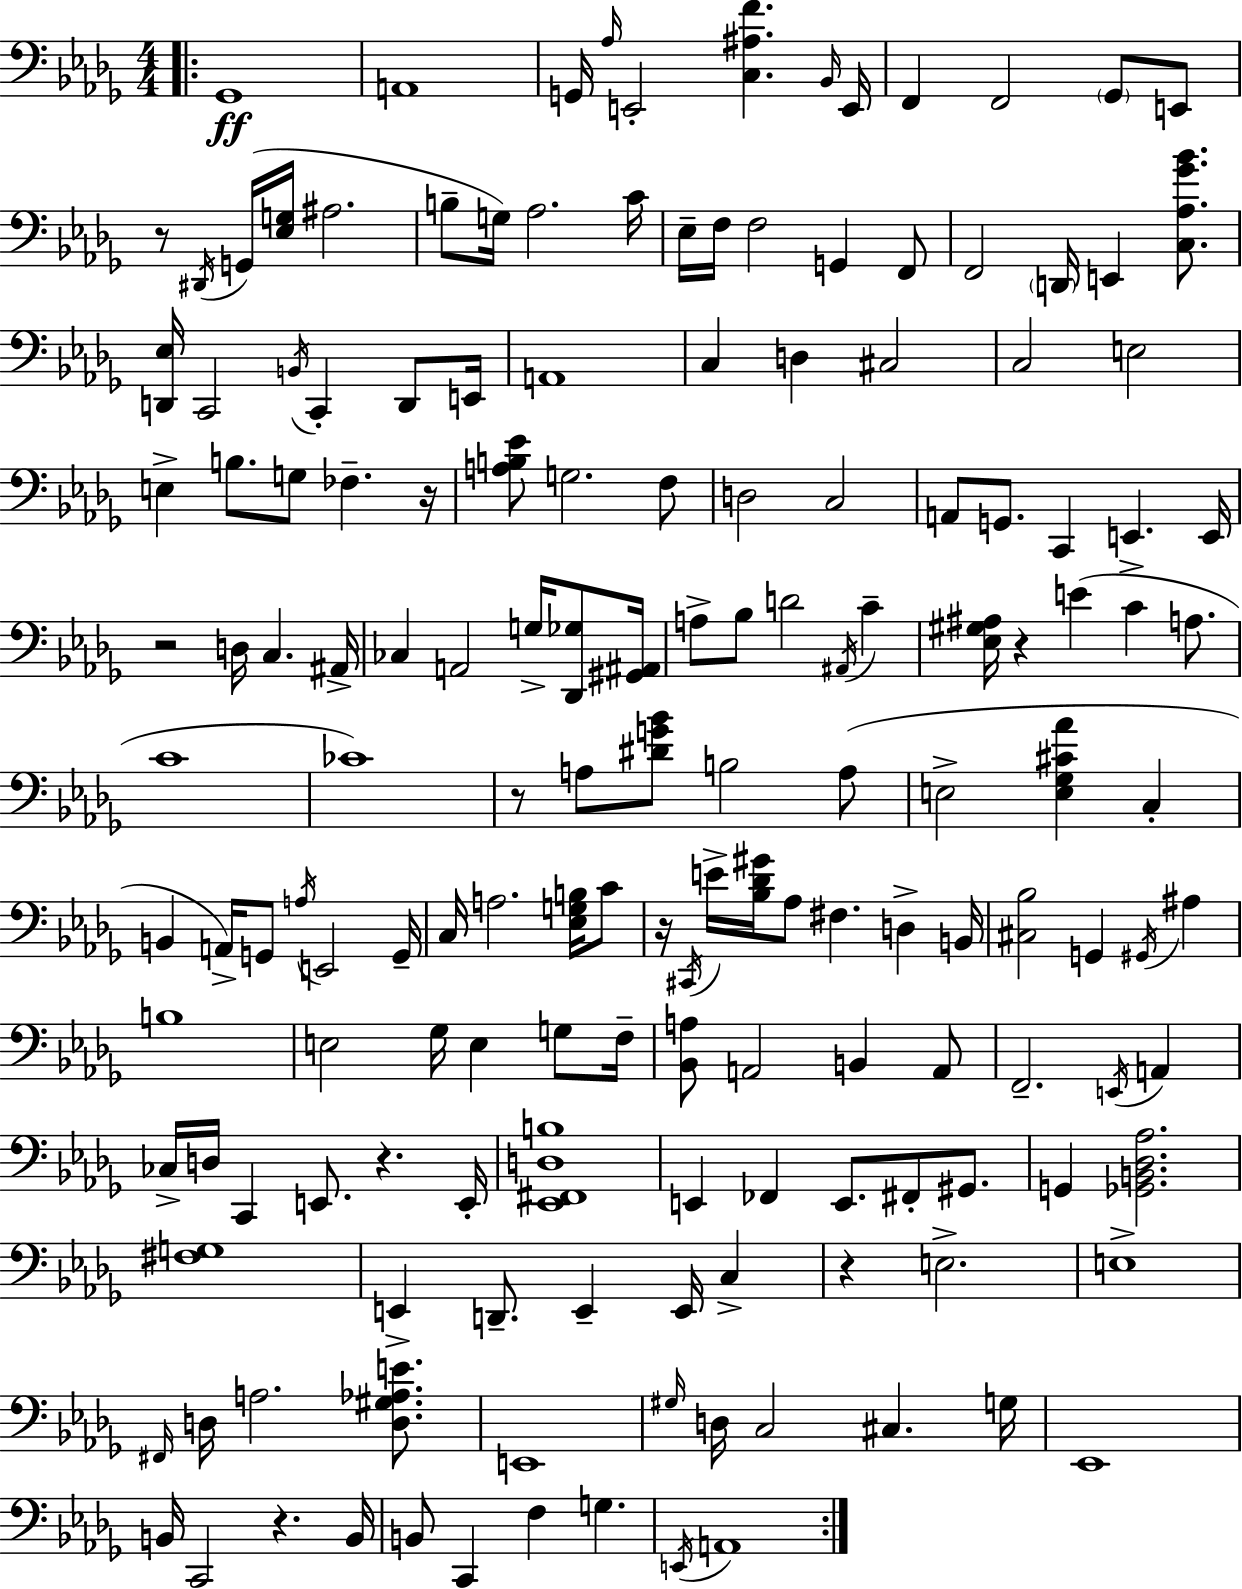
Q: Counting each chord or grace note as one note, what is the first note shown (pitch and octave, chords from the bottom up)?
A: Gb2